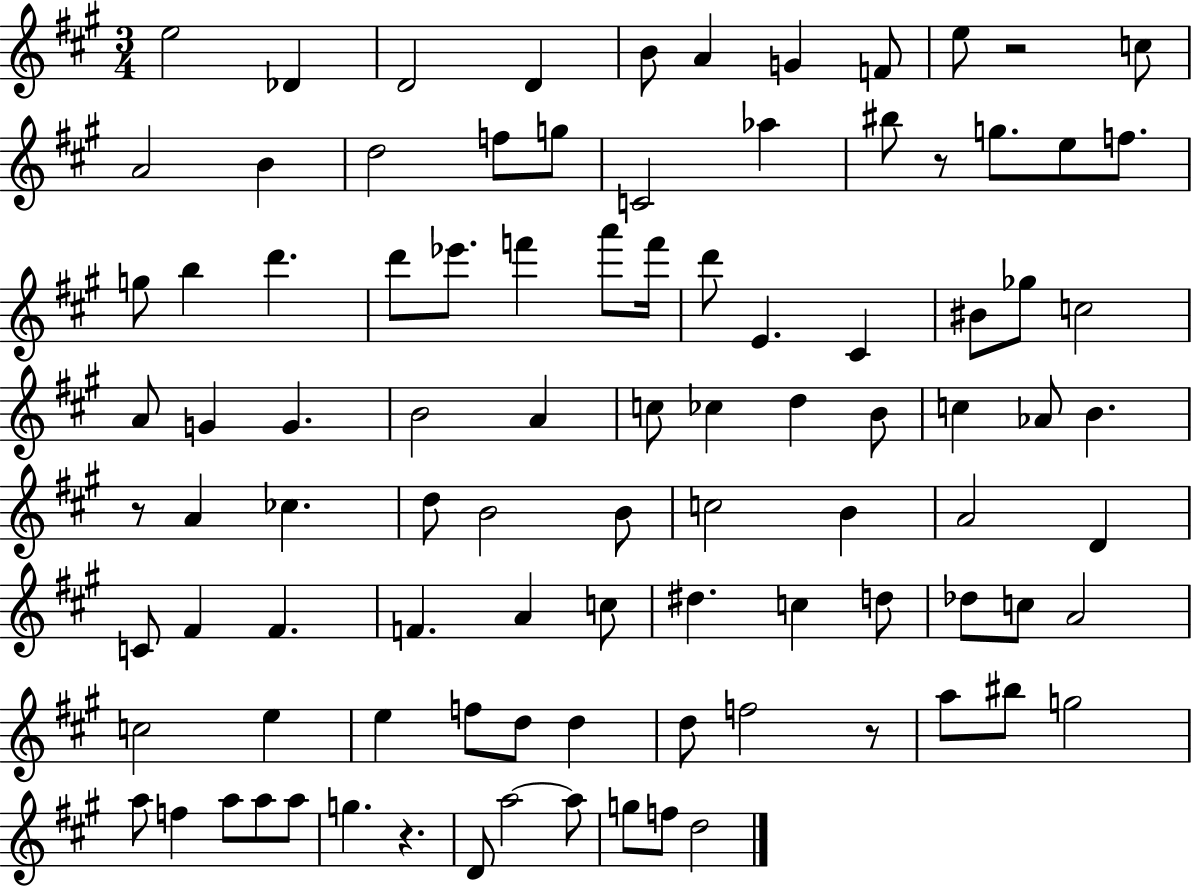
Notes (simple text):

E5/h Db4/q D4/h D4/q B4/e A4/q G4/q F4/e E5/e R/h C5/e A4/h B4/q D5/h F5/e G5/e C4/h Ab5/q B#5/e R/e G5/e. E5/e F5/e. G5/e B5/q D6/q. D6/e Eb6/e. F6/q A6/e F6/s D6/e E4/q. C#4/q B#4/e Gb5/e C5/h A4/e G4/q G4/q. B4/h A4/q C5/e Cb5/q D5/q B4/e C5/q Ab4/e B4/q. R/e A4/q Cb5/q. D5/e B4/h B4/e C5/h B4/q A4/h D4/q C4/e F#4/q F#4/q. F4/q. A4/q C5/e D#5/q. C5/q D5/e Db5/e C5/e A4/h C5/h E5/q E5/q F5/e D5/e D5/q D5/e F5/h R/e A5/e B#5/e G5/h A5/e F5/q A5/e A5/e A5/e G5/q. R/q. D4/e A5/h A5/e G5/e F5/e D5/h